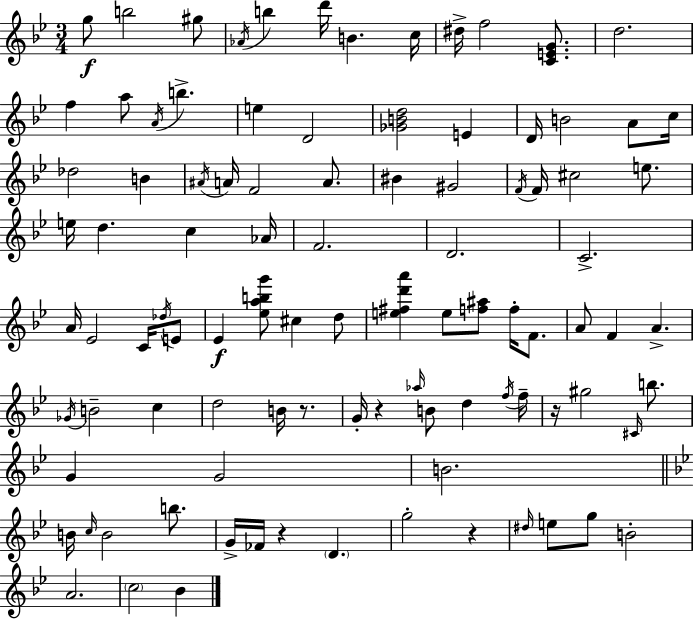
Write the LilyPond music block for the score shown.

{
  \clef treble
  \numericTimeSignature
  \time 3/4
  \key bes \major
  g''8\f b''2 gis''8 | \acciaccatura { aes'16 } b''4 d'''16 b'4. c''16 | dis''16-> f''2 <c' e' g'>8. | d''2. | \break f''4 a''8 \acciaccatura { a'16 } b''4.-> | e''4 d'2 | <ges' b' d''>2 e'4 | d'16 b'2 a'8 c''16 | \break des''2 b'4 | \acciaccatura { ais'16 } a'16 f'2 a'8. | bis'4 gis'2 | \acciaccatura { f'16 } f'16 cis''2 e''8. | \break e''16 d''4. c''4 aes'16 | f'2. | d'2. | c'2.-> | \break a'16 ees'2 c'16 \acciaccatura { des''16 } e'8 | ees'4\f <ees'' a'' b'' g'''>8 cis''4 d''8 | <e'' fis'' d''' a'''>4 e''8 <f'' ais''>8 f''16-. f'8. | a'8 f'4 a'4.-> | \break \acciaccatura { ges'16 } b'2-- c''4 | d''2 b'16 r8. | g'16-. r4 \grace { aes''16 } b'8 d''4 \acciaccatura { f''16 } f''16-- | r16 gis''2 \grace { cis'16 } b''8. | \break g'4 g'2 | b'2. | \bar "||" \break \key bes \major b'16 \grace { c''16 } b'2 b''8. | g'16-> fes'16 r4 \parenthesize d'4. | g''2-. r4 | \grace { dis''16 } e''8 g''8 b'2-. | \break a'2. | \parenthesize c''2 bes'4 | \bar "|."
}